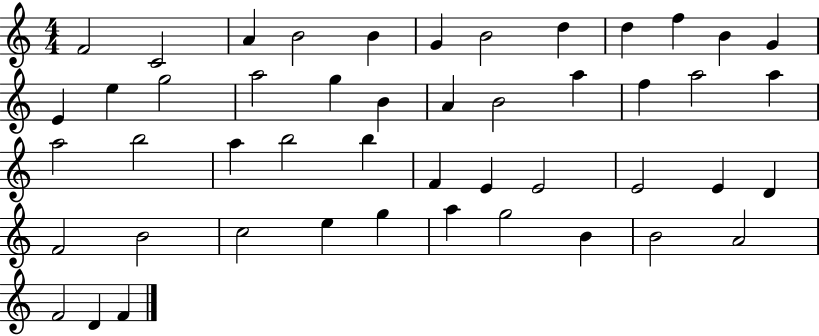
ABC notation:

X:1
T:
M:4/4
L:1/8
K:C
F4 C4 | A2 B4 B2 | G2 B4 d2 | d2 f2 B2 G2 |
E2 e2 g4 | a4 g2 B2 | A2 B4 a2 | f2 a4 a2 |
a4 b4 | a2 b4 b2 | F2 E2 E4 | E4 E2 D2 |
F4 B4 | c4 e2 g2 | a2 g4 B2 | B4 A4 |
F4 D2 F2 |]